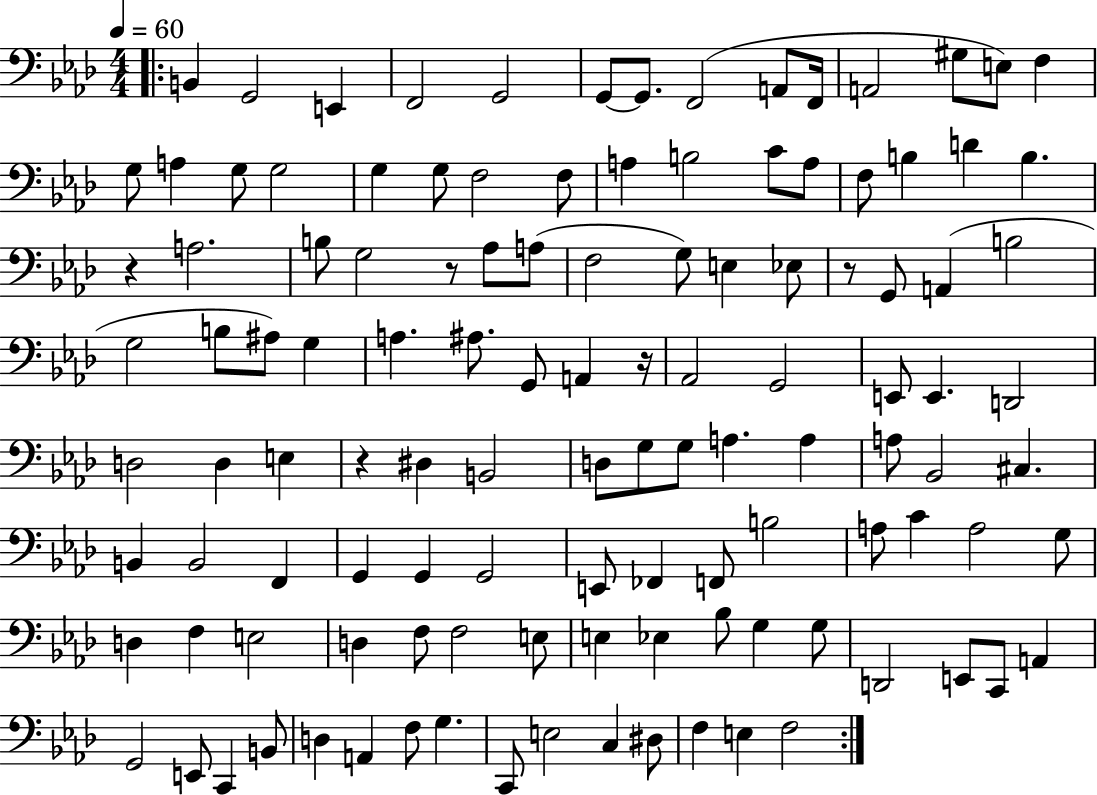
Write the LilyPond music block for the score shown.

{
  \clef bass
  \numericTimeSignature
  \time 4/4
  \key aes \major
  \tempo 4 = 60
  \repeat volta 2 { \bar ".|:" b,4 g,2 e,4 | f,2 g,2 | g,8~ g,8. f,2( a,8 f,16 | a,2 gis8 e8) f4 | \break g8 a4 g8 g2 | g4 g8 f2 f8 | a4 b2 c'8 a8 | f8 b4 d'4 b4. | \break r4 a2. | b8 g2 r8 aes8 a8( | f2 g8) e4 ees8 | r8 g,8 a,4( b2 | \break g2 b8 ais8) g4 | a4. ais8. g,8 a,4 r16 | aes,2 g,2 | e,8 e,4. d,2 | \break d2 d4 e4 | r4 dis4 b,2 | d8 g8 g8 a4. a4 | a8 bes,2 cis4. | \break b,4 b,2 f,4 | g,4 g,4 g,2 | e,8 fes,4 f,8 b2 | a8 c'4 a2 g8 | \break d4 f4 e2 | d4 f8 f2 e8 | e4 ees4 bes8 g4 g8 | d,2 e,8 c,8 a,4 | \break g,2 e,8 c,4 b,8 | d4 a,4 f8 g4. | c,8 e2 c4 dis8 | f4 e4 f2 | \break }
}